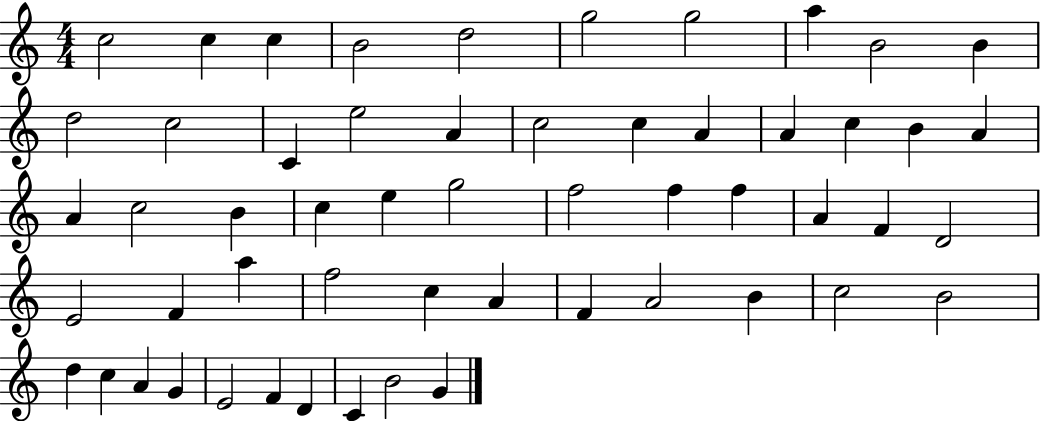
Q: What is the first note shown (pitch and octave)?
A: C5